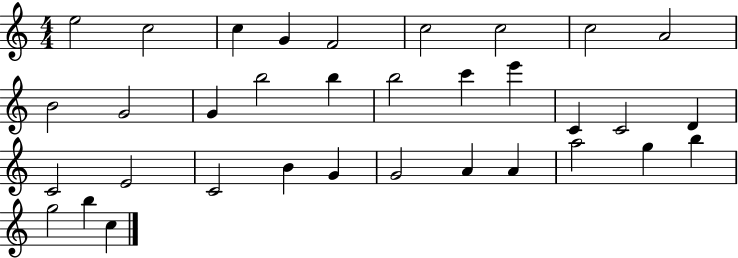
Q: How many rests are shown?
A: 0